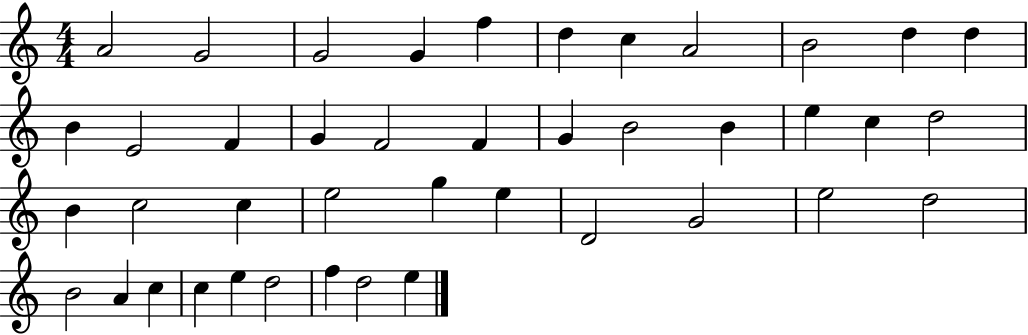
{
  \clef treble
  \numericTimeSignature
  \time 4/4
  \key c \major
  a'2 g'2 | g'2 g'4 f''4 | d''4 c''4 a'2 | b'2 d''4 d''4 | \break b'4 e'2 f'4 | g'4 f'2 f'4 | g'4 b'2 b'4 | e''4 c''4 d''2 | \break b'4 c''2 c''4 | e''2 g''4 e''4 | d'2 g'2 | e''2 d''2 | \break b'2 a'4 c''4 | c''4 e''4 d''2 | f''4 d''2 e''4 | \bar "|."
}